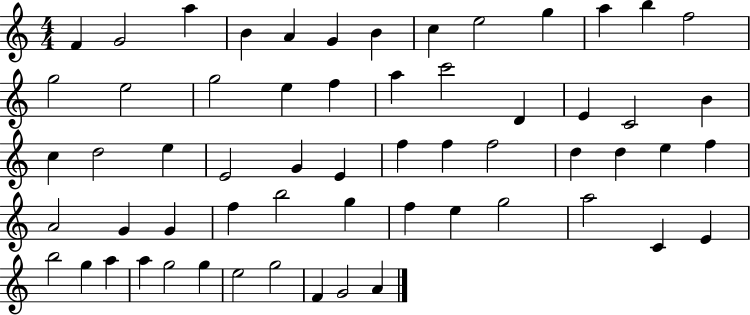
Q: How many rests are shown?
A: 0